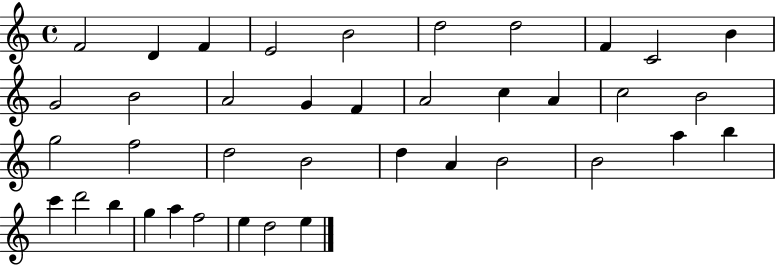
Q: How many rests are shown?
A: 0